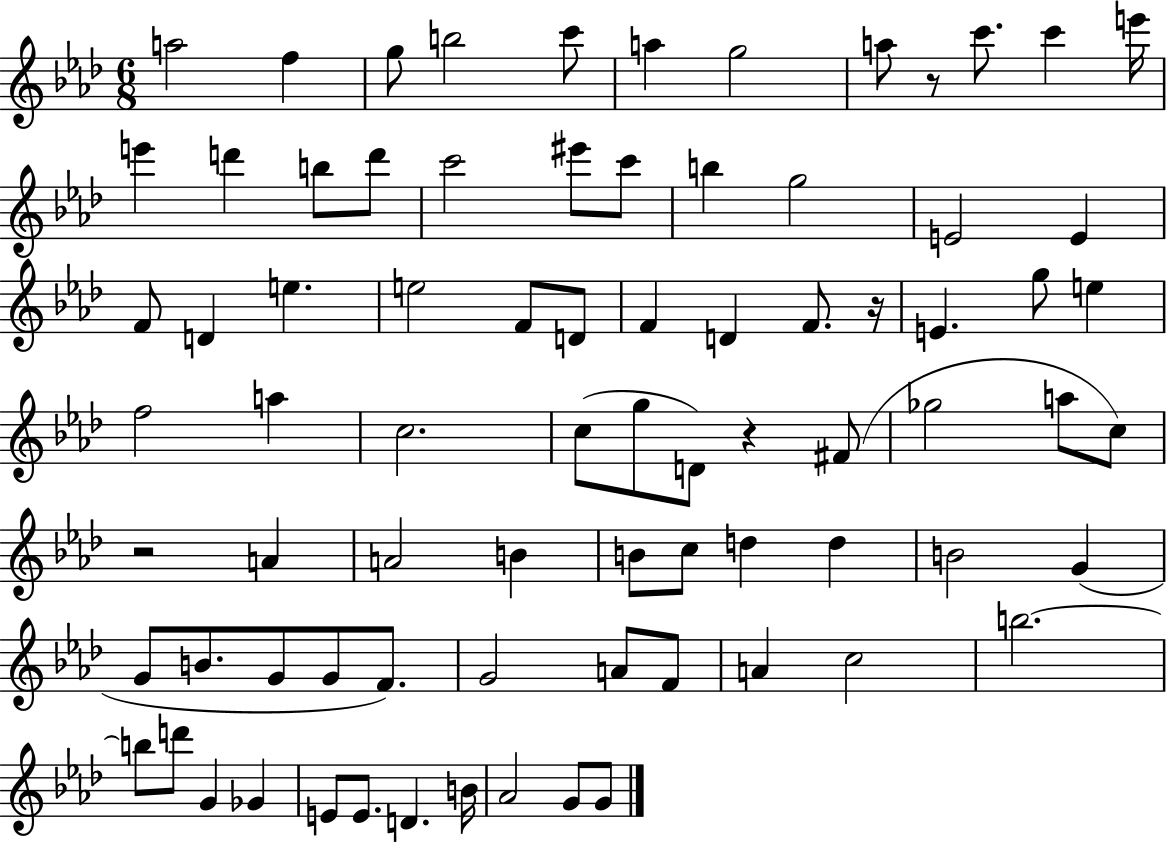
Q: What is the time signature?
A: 6/8